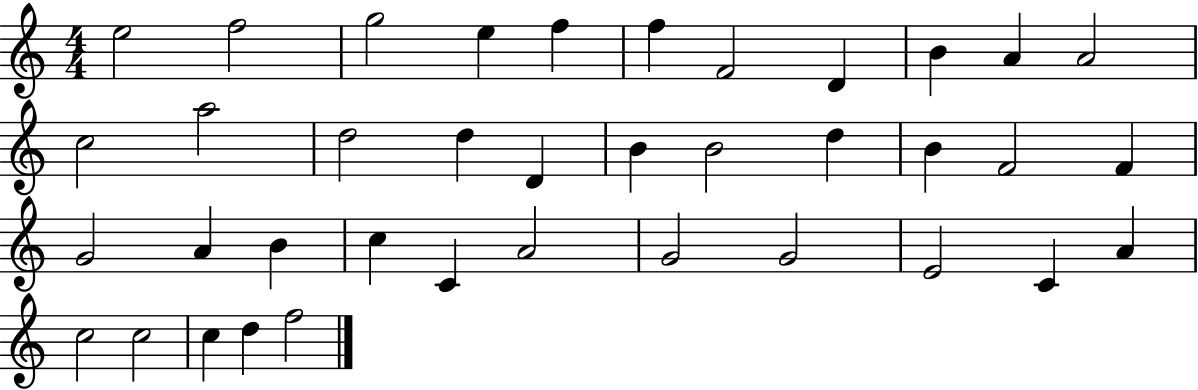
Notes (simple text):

E5/h F5/h G5/h E5/q F5/q F5/q F4/h D4/q B4/q A4/q A4/h C5/h A5/h D5/h D5/q D4/q B4/q B4/h D5/q B4/q F4/h F4/q G4/h A4/q B4/q C5/q C4/q A4/h G4/h G4/h E4/h C4/q A4/q C5/h C5/h C5/q D5/q F5/h